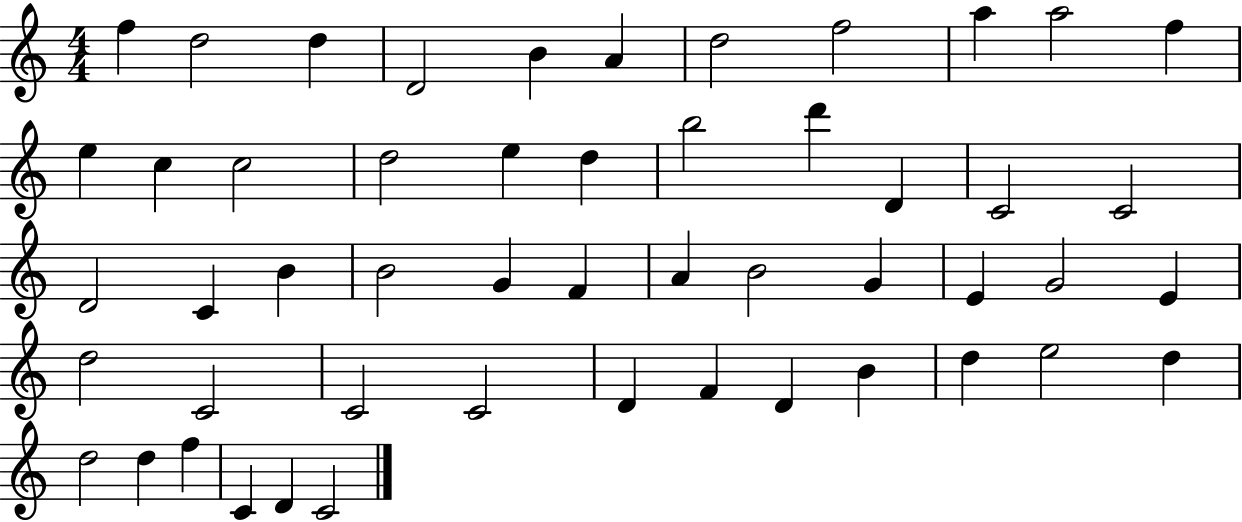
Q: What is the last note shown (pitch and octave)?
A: C4